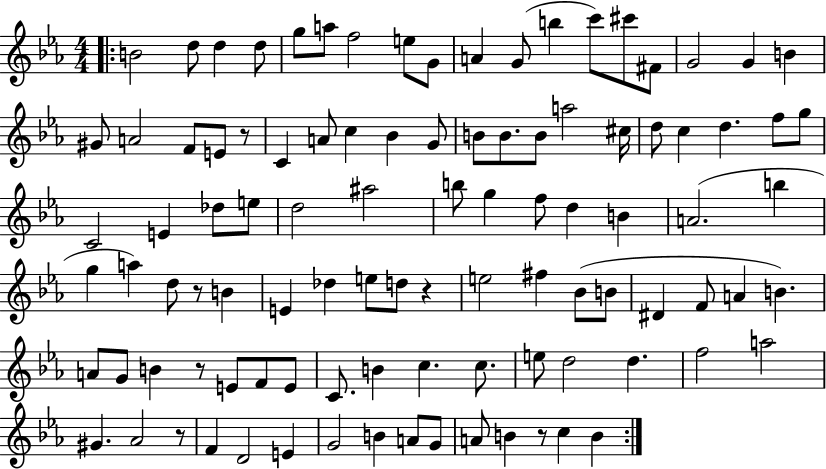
X:1
T:
M:4/4
L:1/8
K:Eb
|: =B4 d d2 d | g =a f4 =e G | =A2 (G =b2 c') ^c' ^F | G4 G2 =B2 |
^G =A4 F =E z | C2 =A c2 B2 G | =B =B3/2 =B =a4 ^c/2 | d c2 d3 f g |
C4 =E2 _d =e | d4 ^a4 | =b g2 f d2 =B2 | (=A6 =b2 |
g2 =a2) d z =B2 | =E2 _d2 =e =d z2 | =e4 ^f2 (B =B | ^D2 F =A2 =B3) |
=A G =B2 z =E F =E | C3/2 =B2 c3 c3/2 | =e d4 d3 | f4 =a4 |
^G3 A4 z | F2 D4 =E2 | G4 =B2 =A G | =A =B2 z c2 =B2 :|